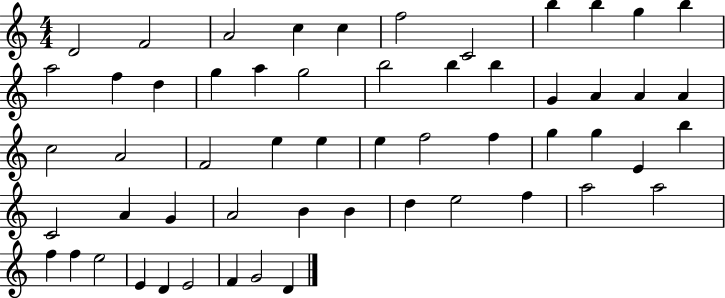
X:1
T:
M:4/4
L:1/8
K:C
D4 F4 | A4 c2 c2 | f4 C4 | b2 b2 g2 b2 |
a4 f2 d2 | g2 a2 g4 | b4 b2 b2 | G2 A2 A2 A2 |
c4 A4 | F4 e2 e2 | e2 f4 f2 | g2 g2 E2 b2 |
C4 A2 G2 | A4 B2 B2 | d2 e4 f2 | a4 a4 |
f2 f2 e4 | E2 D2 E4 | F2 G4 D2 |]